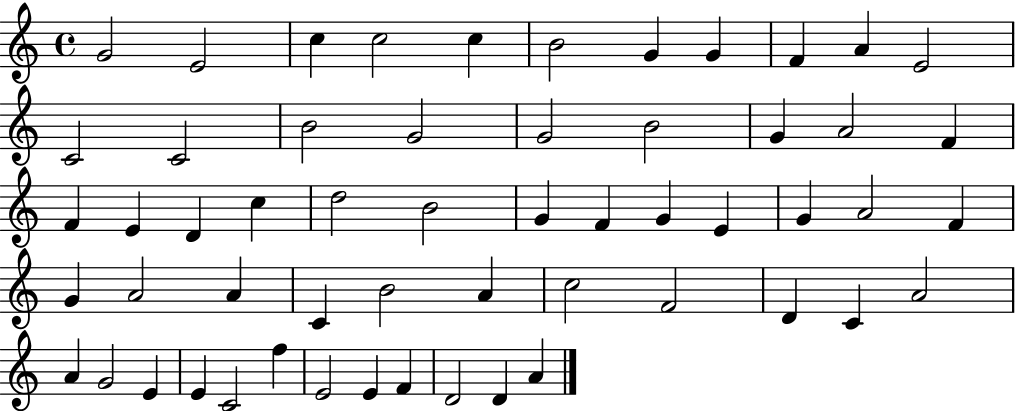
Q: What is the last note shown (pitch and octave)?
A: A4